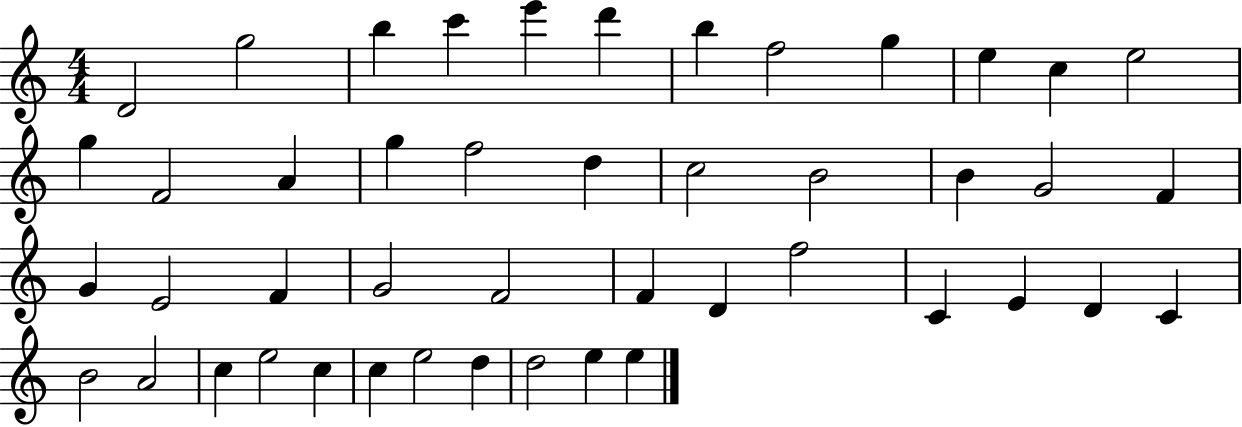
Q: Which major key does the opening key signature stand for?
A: C major